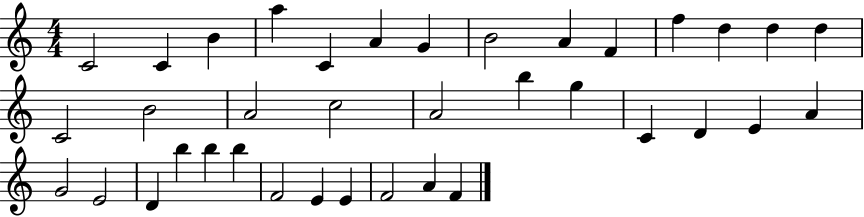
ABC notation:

X:1
T:
M:4/4
L:1/8
K:C
C4 C2 B2 | a2 C2 A2 G2 | B4 A2 F2 | f2 d2 d2 d2 |
C4 B4 | A4 c4 | A4 b2 g2 | C2 D2 E2 A2 |
G4 E4 | D2 b2 b2 b2 | F4 E2 E2 | F4 A2 F2 |]